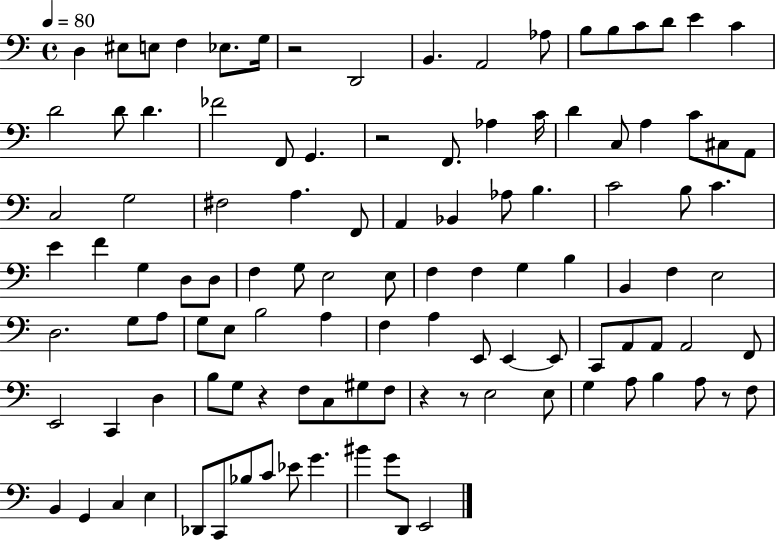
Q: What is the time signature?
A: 4/4